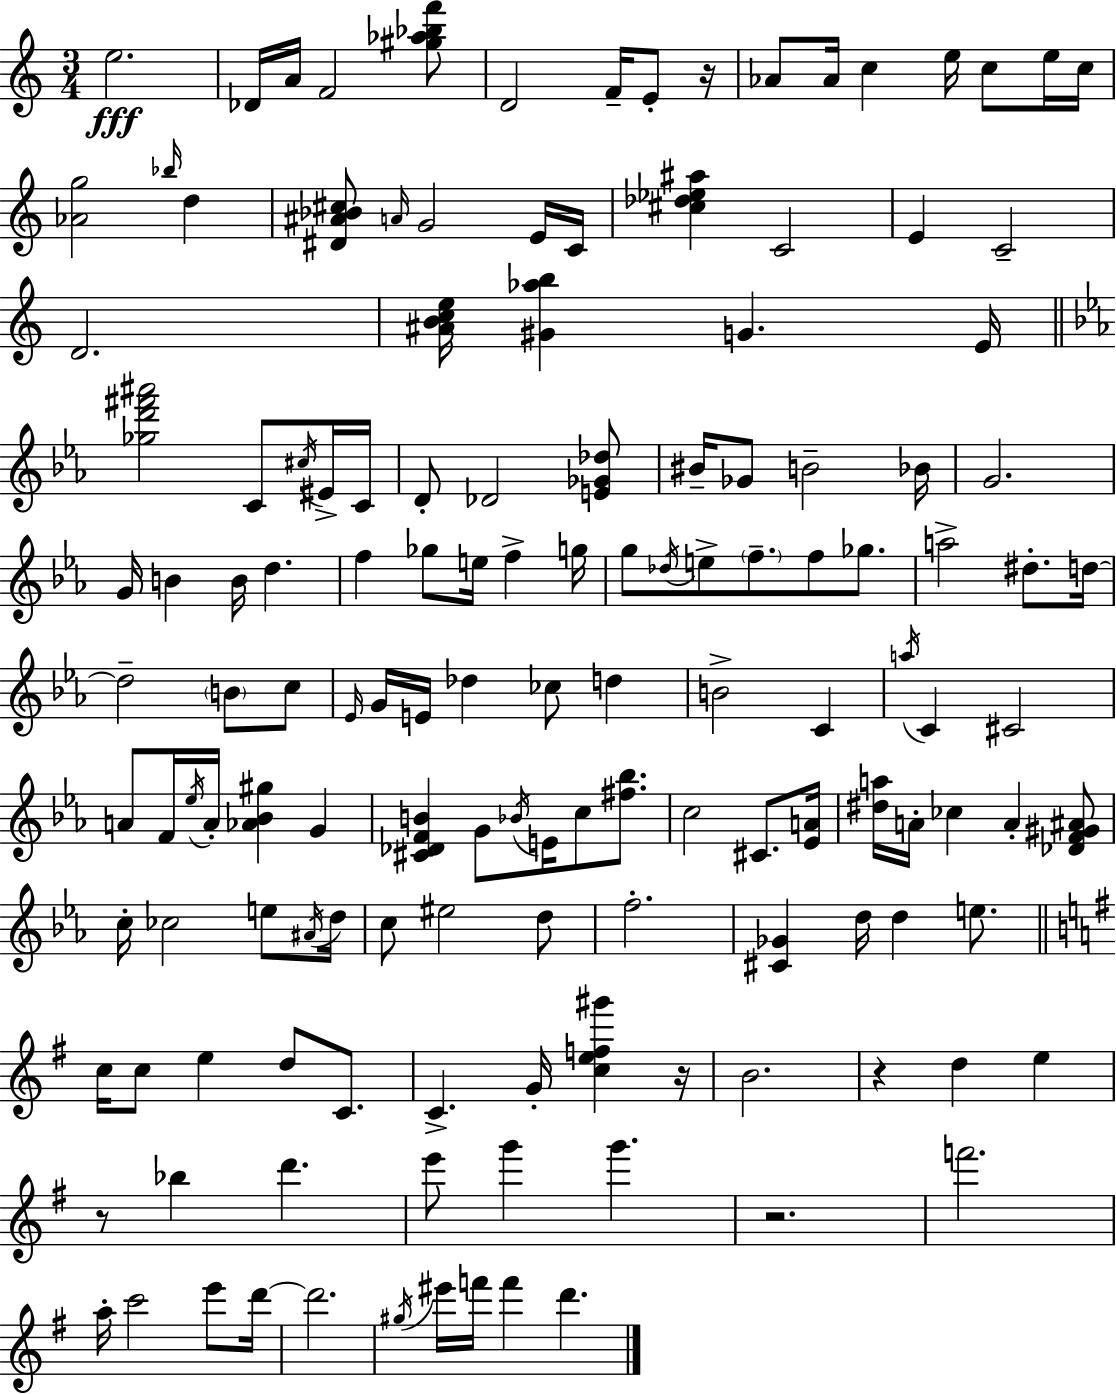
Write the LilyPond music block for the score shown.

{
  \clef treble
  \numericTimeSignature
  \time 3/4
  \key a \minor
  e''2.\fff | des'16 a'16 f'2 <gis'' aes'' bes'' f'''>8 | d'2 f'16-- e'8-. r16 | aes'8 aes'16 c''4 e''16 c''8 e''16 c''16 | \break <aes' g''>2 \grace { bes''16 } d''4 | <dis' ais' bes' cis''>8 \grace { a'16 } g'2 e'16 c'16 | <cis'' des'' ees'' ais''>4 c'2 | e'4 c'2-- | \break d'2. | <ais' b' c'' e''>16 <gis' aes'' b''>4 g'4. e'16 | \bar "||" \break \key ees \major <ges'' d''' fis''' ais'''>2 c'8 \acciaccatura { cis''16 } eis'16-> c'16 | d'8-. des'2 <e' ges' des''>8 | bis'16-- ges'8 b'2-- bes'16 | g'2. | \break g'16 b'4 b'16 d''4. | f''4 ges''8 e''16 f''4-> g''16 | g''8 \acciaccatura { des''16 } e''8-> \parenthesize f''8.-- f''8 ges''8. | a''2-> dis''8.-. d''16~ | \break d''2-- \parenthesize b'8 c''8 | \grace { ees'16 } g'16 e'16 des''4 ces''8 d''4 | b'2-> c'4 | \acciaccatura { a''16 } c'4 cis'2 | \break a'8 f'16 \acciaccatura { ees''16 } a'16-. <aes' bes' gis''>4 g'4 | <cis' des' f' b'>4 g'8 \acciaccatura { bes'16 } e'16 c''8 <fis'' bes''>8. | c''2 cis'8. <ees' a'>16 | <dis'' a''>16 a'16-. ces''4 a'4-. <des' f' gis' ais'>8 | \break c''16-. ces''2 e''8 \acciaccatura { ais'16 } d''16 | c''8 eis''2 d''8 | f''2.-. | <cis' ges'>4 d''16 d''4 e''8. | \break \bar "||" \break \key e \minor c''16 c''8 e''4 d''8 c'8. | c'4.-> g'16-. <c'' e'' f'' gis'''>4 r16 | b'2. | r4 d''4 e''4 | \break r8 bes''4 d'''4. | e'''8 g'''4 g'''4. | r2. | f'''2. | \break a''16-. c'''2 e'''8 d'''16~ | d'''2. | \acciaccatura { gis''16 } eis'''16 f'''16 f'''4 d'''4. | \bar "|."
}